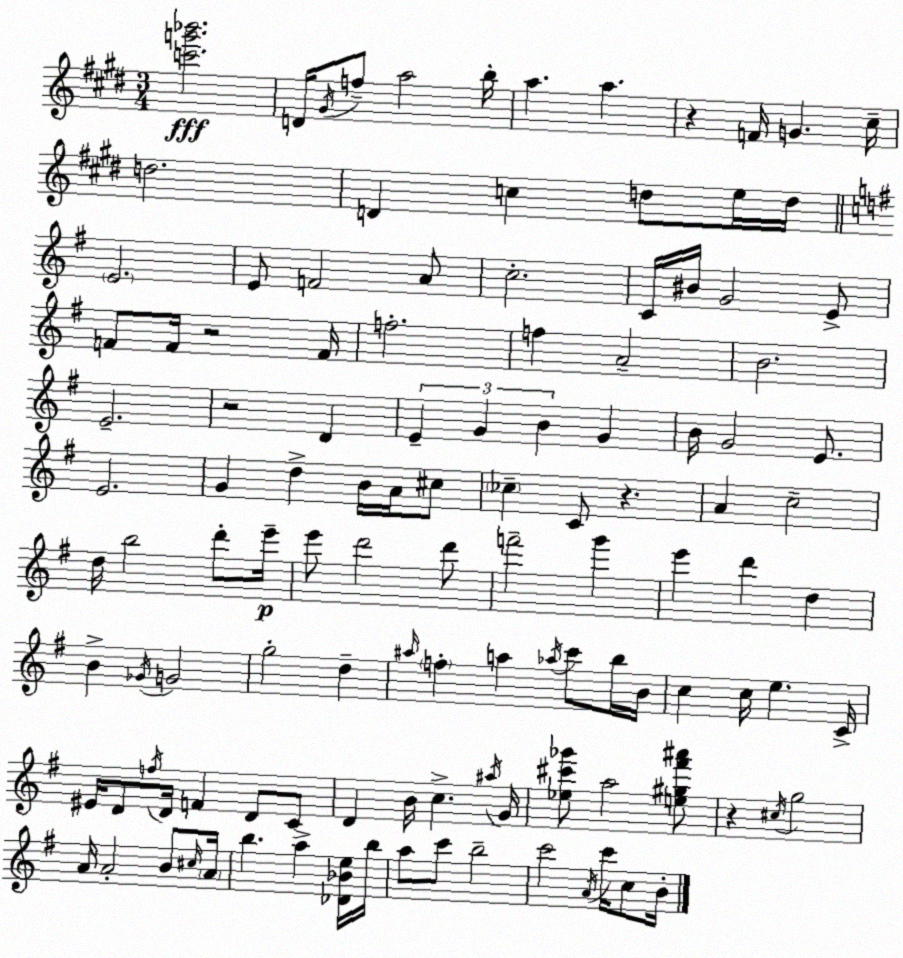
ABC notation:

X:1
T:
M:3/4
L:1/8
K:E
!fff![=c'=g'_b']6 | =D/2 {/G/2} !tenuto!=f a4 .b/2 | a3 a3 | z2 =F/2 =G3 !tenuto!c/2 |
=d6 | =D2 =c2 =d e/2 =d/2 ||
K:G
E6 | E =F4 A | .c6 | C/2 ^B/2 G4 !accent!E |
=F =F/2 z4 =F/2 | .=f6 | =f2 !tenuto!A4 | B6 |
!tenuto!E6 | z4 D2 | (3!tenuto!E2 G2 B2 G2 | B/2 G4 E3/2 |
E6 | G2 !accent!d2 B/2 A/2 ^c | !tenuto!_c2 =C z3 | A2 !tenuto!c4 |
d/2 b4 .d' !p!!tenuto!e'/2 | e' d'4 d' | !tenuto!=f'4 g'2 | e'2 d'2 d2 |
!accent!B2 {/_G/2} =G4 | .g4 !tenuto!d2 | {^a/2} .=f2 =a2 {/_a/2} c' b/2 B/2 | c2 c/2 e3 !accent!C/2 |
^E/2 D {/=f/2} D/2 =F2 D C | D2 B/2 !accent!c3 {/^a/2} G/2 | [_e^c'_g'] a4 [=e^gf'^a'] | z2 {/^c/2} g4 |
A/2 .A4 B {^c/2} A/2 | b3 !accent!a2 [_D_Be]/2 =b/2 | a c' !tenuto!b4 | c'4 {/A/2} c'/2 c .B/2 |]